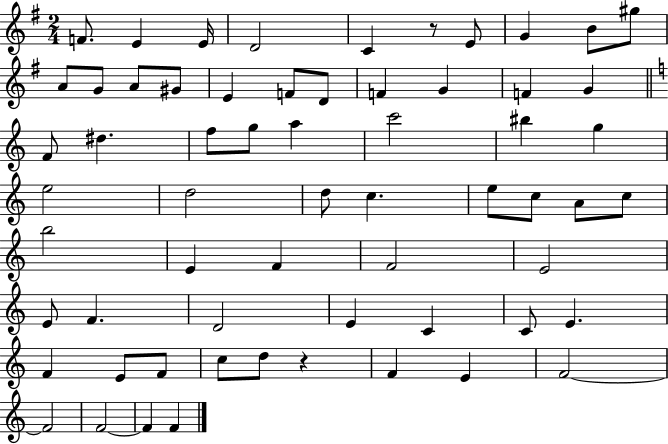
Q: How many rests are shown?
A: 2